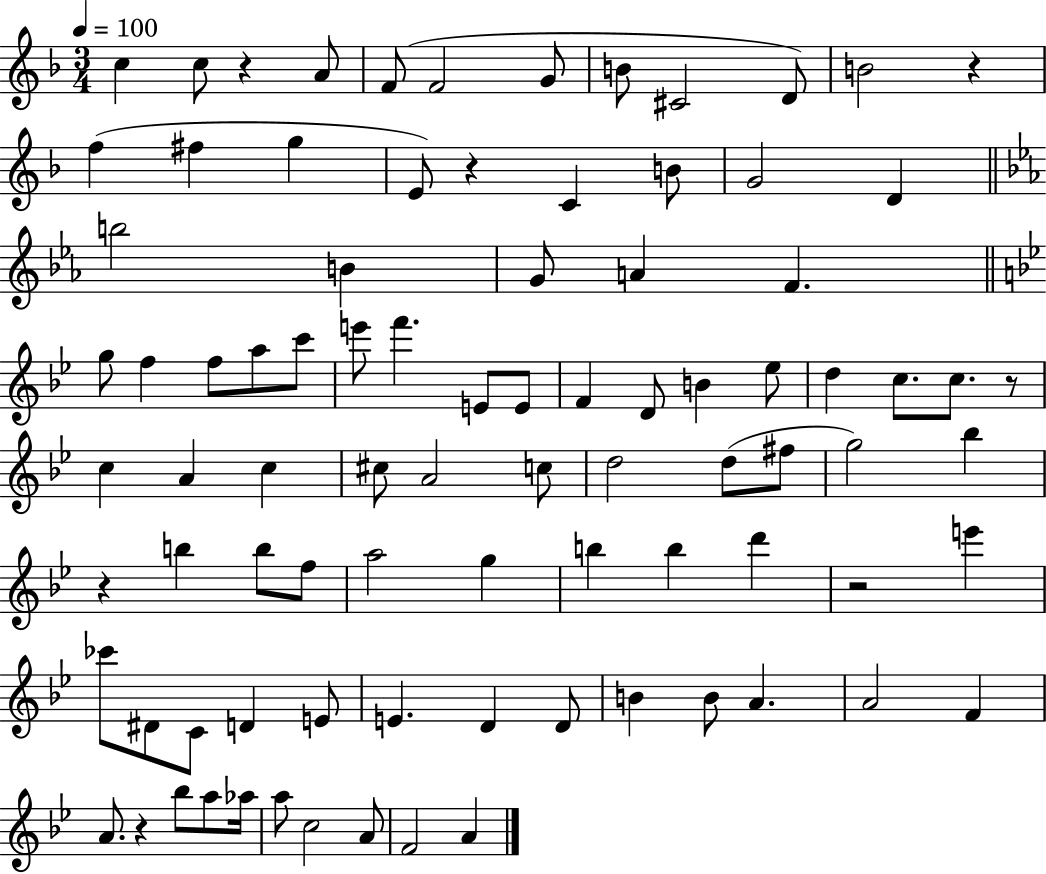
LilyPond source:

{
  \clef treble
  \numericTimeSignature
  \time 3/4
  \key f \major
  \tempo 4 = 100
  c''4 c''8 r4 a'8 | f'8( f'2 g'8 | b'8 cis'2 d'8) | b'2 r4 | \break f''4( fis''4 g''4 | e'8) r4 c'4 b'8 | g'2 d'4 | \bar "||" \break \key c \minor b''2 b'4 | g'8 a'4 f'4. | \bar "||" \break \key g \minor g''8 f''4 f''8 a''8 c'''8 | e'''8 f'''4. e'8 e'8 | f'4 d'8 b'4 ees''8 | d''4 c''8. c''8. r8 | \break c''4 a'4 c''4 | cis''8 a'2 c''8 | d''2 d''8( fis''8 | g''2) bes''4 | \break r4 b''4 b''8 f''8 | a''2 g''4 | b''4 b''4 d'''4 | r2 e'''4 | \break ces'''8 dis'8 c'8 d'4 e'8 | e'4. d'4 d'8 | b'4 b'8 a'4. | a'2 f'4 | \break a'8. r4 bes''8 a''8 aes''16 | a''8 c''2 a'8 | f'2 a'4 | \bar "|."
}